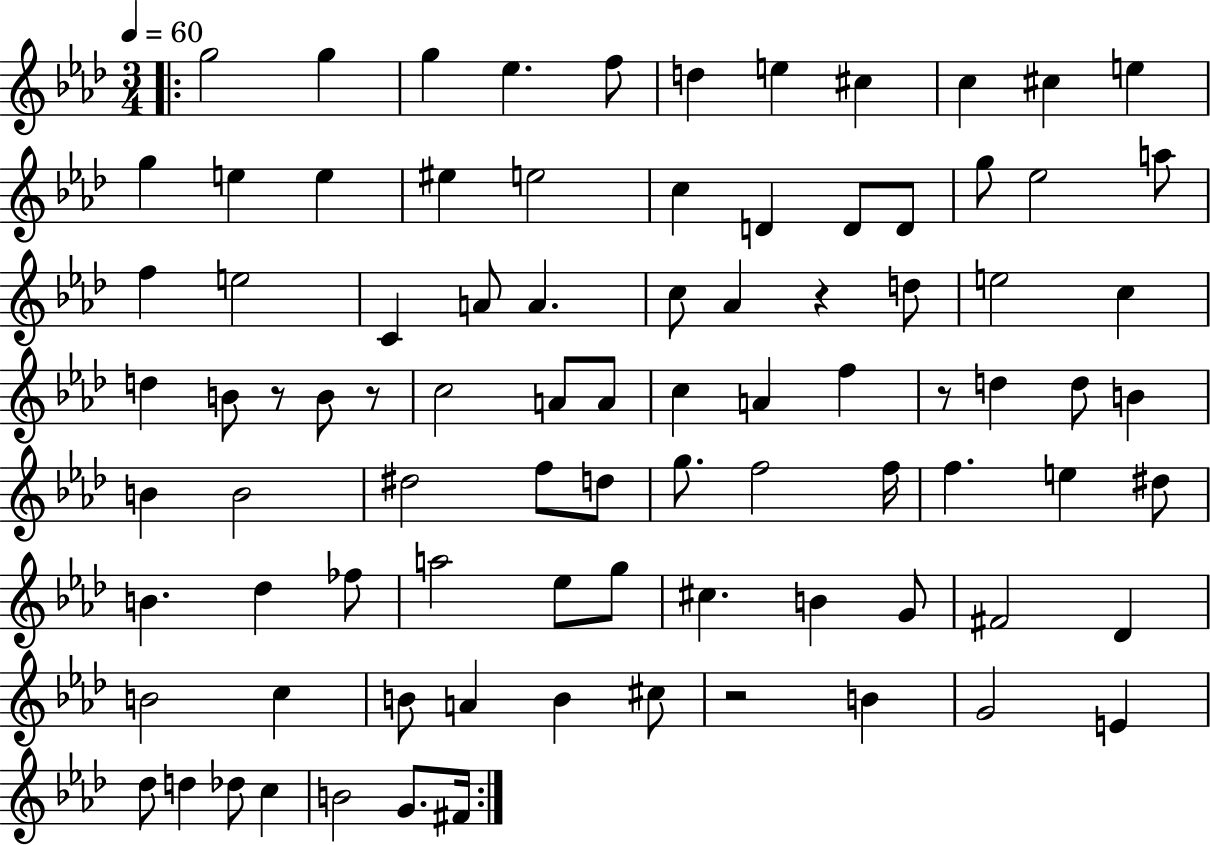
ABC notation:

X:1
T:
M:3/4
L:1/8
Q:1/4=60
K:Ab
|: g4 g2 | g2 e3 f | =d2 =e2 ^c2 | c2 ^c2 =e2 |
g2 =e2 =e2 | ^e2 =e4 | c2 =D2 =D =D | g e4 =a |
f2 =e4 | C2 =A =A3 | c A2 z2 =d | =e4 c2 |
=d2 =B z =B z | c4 =A =A | c2 =A2 f2 | z =d2 =d =B2 |
=B2 =B4 | ^d4 f =d | g3/2 f4 f/2 | f3 =e2 ^d |
=B3 d2 _f | =a4 e g | ^c3 =B2 G | ^F4 D2 |
=B4 c2 | =B =A2 =B2 ^c | z4 =B2 | G4 =E2 |
d =d2 _d c2 | =B4 G3/2 ^F/2 :|